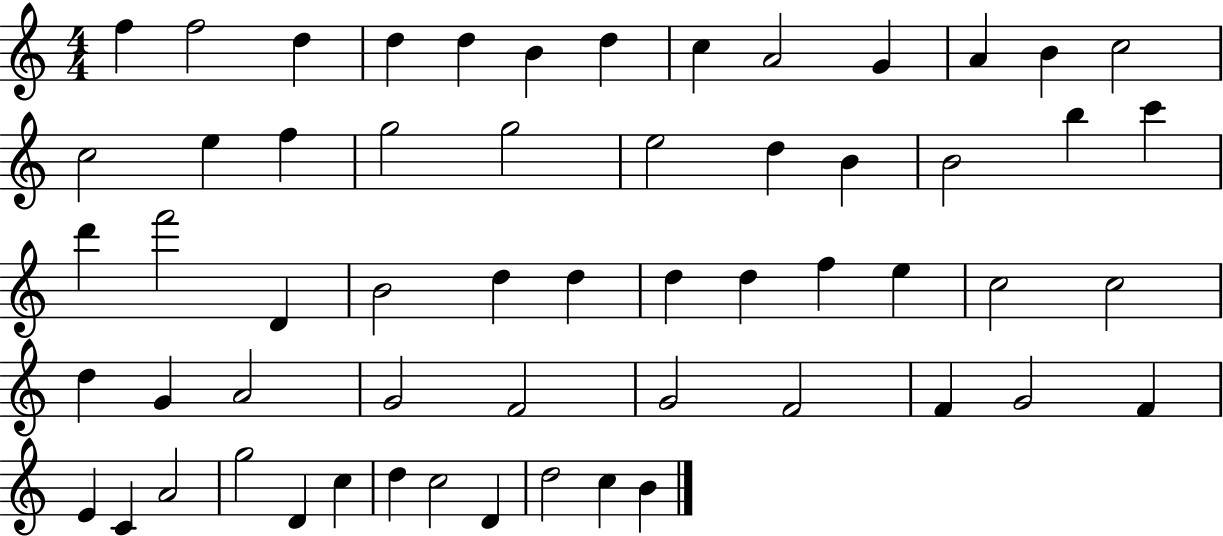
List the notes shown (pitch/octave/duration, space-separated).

F5/q F5/h D5/q D5/q D5/q B4/q D5/q C5/q A4/h G4/q A4/q B4/q C5/h C5/h E5/q F5/q G5/h G5/h E5/h D5/q B4/q B4/h B5/q C6/q D6/q F6/h D4/q B4/h D5/q D5/q D5/q D5/q F5/q E5/q C5/h C5/h D5/q G4/q A4/h G4/h F4/h G4/h F4/h F4/q G4/h F4/q E4/q C4/q A4/h G5/h D4/q C5/q D5/q C5/h D4/q D5/h C5/q B4/q